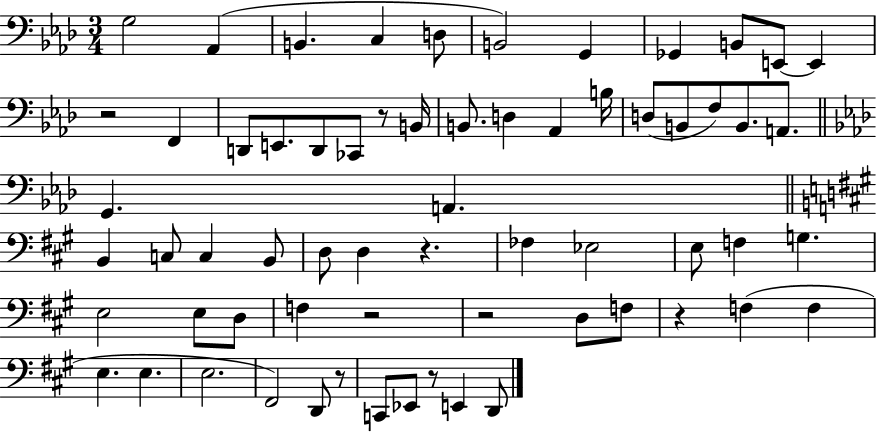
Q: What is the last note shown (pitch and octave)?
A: D2